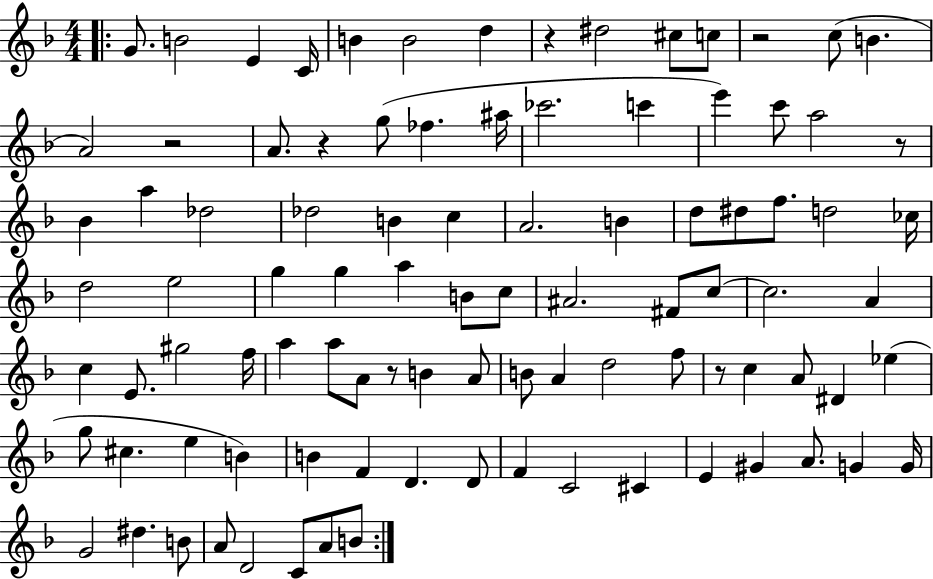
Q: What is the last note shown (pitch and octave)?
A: B4